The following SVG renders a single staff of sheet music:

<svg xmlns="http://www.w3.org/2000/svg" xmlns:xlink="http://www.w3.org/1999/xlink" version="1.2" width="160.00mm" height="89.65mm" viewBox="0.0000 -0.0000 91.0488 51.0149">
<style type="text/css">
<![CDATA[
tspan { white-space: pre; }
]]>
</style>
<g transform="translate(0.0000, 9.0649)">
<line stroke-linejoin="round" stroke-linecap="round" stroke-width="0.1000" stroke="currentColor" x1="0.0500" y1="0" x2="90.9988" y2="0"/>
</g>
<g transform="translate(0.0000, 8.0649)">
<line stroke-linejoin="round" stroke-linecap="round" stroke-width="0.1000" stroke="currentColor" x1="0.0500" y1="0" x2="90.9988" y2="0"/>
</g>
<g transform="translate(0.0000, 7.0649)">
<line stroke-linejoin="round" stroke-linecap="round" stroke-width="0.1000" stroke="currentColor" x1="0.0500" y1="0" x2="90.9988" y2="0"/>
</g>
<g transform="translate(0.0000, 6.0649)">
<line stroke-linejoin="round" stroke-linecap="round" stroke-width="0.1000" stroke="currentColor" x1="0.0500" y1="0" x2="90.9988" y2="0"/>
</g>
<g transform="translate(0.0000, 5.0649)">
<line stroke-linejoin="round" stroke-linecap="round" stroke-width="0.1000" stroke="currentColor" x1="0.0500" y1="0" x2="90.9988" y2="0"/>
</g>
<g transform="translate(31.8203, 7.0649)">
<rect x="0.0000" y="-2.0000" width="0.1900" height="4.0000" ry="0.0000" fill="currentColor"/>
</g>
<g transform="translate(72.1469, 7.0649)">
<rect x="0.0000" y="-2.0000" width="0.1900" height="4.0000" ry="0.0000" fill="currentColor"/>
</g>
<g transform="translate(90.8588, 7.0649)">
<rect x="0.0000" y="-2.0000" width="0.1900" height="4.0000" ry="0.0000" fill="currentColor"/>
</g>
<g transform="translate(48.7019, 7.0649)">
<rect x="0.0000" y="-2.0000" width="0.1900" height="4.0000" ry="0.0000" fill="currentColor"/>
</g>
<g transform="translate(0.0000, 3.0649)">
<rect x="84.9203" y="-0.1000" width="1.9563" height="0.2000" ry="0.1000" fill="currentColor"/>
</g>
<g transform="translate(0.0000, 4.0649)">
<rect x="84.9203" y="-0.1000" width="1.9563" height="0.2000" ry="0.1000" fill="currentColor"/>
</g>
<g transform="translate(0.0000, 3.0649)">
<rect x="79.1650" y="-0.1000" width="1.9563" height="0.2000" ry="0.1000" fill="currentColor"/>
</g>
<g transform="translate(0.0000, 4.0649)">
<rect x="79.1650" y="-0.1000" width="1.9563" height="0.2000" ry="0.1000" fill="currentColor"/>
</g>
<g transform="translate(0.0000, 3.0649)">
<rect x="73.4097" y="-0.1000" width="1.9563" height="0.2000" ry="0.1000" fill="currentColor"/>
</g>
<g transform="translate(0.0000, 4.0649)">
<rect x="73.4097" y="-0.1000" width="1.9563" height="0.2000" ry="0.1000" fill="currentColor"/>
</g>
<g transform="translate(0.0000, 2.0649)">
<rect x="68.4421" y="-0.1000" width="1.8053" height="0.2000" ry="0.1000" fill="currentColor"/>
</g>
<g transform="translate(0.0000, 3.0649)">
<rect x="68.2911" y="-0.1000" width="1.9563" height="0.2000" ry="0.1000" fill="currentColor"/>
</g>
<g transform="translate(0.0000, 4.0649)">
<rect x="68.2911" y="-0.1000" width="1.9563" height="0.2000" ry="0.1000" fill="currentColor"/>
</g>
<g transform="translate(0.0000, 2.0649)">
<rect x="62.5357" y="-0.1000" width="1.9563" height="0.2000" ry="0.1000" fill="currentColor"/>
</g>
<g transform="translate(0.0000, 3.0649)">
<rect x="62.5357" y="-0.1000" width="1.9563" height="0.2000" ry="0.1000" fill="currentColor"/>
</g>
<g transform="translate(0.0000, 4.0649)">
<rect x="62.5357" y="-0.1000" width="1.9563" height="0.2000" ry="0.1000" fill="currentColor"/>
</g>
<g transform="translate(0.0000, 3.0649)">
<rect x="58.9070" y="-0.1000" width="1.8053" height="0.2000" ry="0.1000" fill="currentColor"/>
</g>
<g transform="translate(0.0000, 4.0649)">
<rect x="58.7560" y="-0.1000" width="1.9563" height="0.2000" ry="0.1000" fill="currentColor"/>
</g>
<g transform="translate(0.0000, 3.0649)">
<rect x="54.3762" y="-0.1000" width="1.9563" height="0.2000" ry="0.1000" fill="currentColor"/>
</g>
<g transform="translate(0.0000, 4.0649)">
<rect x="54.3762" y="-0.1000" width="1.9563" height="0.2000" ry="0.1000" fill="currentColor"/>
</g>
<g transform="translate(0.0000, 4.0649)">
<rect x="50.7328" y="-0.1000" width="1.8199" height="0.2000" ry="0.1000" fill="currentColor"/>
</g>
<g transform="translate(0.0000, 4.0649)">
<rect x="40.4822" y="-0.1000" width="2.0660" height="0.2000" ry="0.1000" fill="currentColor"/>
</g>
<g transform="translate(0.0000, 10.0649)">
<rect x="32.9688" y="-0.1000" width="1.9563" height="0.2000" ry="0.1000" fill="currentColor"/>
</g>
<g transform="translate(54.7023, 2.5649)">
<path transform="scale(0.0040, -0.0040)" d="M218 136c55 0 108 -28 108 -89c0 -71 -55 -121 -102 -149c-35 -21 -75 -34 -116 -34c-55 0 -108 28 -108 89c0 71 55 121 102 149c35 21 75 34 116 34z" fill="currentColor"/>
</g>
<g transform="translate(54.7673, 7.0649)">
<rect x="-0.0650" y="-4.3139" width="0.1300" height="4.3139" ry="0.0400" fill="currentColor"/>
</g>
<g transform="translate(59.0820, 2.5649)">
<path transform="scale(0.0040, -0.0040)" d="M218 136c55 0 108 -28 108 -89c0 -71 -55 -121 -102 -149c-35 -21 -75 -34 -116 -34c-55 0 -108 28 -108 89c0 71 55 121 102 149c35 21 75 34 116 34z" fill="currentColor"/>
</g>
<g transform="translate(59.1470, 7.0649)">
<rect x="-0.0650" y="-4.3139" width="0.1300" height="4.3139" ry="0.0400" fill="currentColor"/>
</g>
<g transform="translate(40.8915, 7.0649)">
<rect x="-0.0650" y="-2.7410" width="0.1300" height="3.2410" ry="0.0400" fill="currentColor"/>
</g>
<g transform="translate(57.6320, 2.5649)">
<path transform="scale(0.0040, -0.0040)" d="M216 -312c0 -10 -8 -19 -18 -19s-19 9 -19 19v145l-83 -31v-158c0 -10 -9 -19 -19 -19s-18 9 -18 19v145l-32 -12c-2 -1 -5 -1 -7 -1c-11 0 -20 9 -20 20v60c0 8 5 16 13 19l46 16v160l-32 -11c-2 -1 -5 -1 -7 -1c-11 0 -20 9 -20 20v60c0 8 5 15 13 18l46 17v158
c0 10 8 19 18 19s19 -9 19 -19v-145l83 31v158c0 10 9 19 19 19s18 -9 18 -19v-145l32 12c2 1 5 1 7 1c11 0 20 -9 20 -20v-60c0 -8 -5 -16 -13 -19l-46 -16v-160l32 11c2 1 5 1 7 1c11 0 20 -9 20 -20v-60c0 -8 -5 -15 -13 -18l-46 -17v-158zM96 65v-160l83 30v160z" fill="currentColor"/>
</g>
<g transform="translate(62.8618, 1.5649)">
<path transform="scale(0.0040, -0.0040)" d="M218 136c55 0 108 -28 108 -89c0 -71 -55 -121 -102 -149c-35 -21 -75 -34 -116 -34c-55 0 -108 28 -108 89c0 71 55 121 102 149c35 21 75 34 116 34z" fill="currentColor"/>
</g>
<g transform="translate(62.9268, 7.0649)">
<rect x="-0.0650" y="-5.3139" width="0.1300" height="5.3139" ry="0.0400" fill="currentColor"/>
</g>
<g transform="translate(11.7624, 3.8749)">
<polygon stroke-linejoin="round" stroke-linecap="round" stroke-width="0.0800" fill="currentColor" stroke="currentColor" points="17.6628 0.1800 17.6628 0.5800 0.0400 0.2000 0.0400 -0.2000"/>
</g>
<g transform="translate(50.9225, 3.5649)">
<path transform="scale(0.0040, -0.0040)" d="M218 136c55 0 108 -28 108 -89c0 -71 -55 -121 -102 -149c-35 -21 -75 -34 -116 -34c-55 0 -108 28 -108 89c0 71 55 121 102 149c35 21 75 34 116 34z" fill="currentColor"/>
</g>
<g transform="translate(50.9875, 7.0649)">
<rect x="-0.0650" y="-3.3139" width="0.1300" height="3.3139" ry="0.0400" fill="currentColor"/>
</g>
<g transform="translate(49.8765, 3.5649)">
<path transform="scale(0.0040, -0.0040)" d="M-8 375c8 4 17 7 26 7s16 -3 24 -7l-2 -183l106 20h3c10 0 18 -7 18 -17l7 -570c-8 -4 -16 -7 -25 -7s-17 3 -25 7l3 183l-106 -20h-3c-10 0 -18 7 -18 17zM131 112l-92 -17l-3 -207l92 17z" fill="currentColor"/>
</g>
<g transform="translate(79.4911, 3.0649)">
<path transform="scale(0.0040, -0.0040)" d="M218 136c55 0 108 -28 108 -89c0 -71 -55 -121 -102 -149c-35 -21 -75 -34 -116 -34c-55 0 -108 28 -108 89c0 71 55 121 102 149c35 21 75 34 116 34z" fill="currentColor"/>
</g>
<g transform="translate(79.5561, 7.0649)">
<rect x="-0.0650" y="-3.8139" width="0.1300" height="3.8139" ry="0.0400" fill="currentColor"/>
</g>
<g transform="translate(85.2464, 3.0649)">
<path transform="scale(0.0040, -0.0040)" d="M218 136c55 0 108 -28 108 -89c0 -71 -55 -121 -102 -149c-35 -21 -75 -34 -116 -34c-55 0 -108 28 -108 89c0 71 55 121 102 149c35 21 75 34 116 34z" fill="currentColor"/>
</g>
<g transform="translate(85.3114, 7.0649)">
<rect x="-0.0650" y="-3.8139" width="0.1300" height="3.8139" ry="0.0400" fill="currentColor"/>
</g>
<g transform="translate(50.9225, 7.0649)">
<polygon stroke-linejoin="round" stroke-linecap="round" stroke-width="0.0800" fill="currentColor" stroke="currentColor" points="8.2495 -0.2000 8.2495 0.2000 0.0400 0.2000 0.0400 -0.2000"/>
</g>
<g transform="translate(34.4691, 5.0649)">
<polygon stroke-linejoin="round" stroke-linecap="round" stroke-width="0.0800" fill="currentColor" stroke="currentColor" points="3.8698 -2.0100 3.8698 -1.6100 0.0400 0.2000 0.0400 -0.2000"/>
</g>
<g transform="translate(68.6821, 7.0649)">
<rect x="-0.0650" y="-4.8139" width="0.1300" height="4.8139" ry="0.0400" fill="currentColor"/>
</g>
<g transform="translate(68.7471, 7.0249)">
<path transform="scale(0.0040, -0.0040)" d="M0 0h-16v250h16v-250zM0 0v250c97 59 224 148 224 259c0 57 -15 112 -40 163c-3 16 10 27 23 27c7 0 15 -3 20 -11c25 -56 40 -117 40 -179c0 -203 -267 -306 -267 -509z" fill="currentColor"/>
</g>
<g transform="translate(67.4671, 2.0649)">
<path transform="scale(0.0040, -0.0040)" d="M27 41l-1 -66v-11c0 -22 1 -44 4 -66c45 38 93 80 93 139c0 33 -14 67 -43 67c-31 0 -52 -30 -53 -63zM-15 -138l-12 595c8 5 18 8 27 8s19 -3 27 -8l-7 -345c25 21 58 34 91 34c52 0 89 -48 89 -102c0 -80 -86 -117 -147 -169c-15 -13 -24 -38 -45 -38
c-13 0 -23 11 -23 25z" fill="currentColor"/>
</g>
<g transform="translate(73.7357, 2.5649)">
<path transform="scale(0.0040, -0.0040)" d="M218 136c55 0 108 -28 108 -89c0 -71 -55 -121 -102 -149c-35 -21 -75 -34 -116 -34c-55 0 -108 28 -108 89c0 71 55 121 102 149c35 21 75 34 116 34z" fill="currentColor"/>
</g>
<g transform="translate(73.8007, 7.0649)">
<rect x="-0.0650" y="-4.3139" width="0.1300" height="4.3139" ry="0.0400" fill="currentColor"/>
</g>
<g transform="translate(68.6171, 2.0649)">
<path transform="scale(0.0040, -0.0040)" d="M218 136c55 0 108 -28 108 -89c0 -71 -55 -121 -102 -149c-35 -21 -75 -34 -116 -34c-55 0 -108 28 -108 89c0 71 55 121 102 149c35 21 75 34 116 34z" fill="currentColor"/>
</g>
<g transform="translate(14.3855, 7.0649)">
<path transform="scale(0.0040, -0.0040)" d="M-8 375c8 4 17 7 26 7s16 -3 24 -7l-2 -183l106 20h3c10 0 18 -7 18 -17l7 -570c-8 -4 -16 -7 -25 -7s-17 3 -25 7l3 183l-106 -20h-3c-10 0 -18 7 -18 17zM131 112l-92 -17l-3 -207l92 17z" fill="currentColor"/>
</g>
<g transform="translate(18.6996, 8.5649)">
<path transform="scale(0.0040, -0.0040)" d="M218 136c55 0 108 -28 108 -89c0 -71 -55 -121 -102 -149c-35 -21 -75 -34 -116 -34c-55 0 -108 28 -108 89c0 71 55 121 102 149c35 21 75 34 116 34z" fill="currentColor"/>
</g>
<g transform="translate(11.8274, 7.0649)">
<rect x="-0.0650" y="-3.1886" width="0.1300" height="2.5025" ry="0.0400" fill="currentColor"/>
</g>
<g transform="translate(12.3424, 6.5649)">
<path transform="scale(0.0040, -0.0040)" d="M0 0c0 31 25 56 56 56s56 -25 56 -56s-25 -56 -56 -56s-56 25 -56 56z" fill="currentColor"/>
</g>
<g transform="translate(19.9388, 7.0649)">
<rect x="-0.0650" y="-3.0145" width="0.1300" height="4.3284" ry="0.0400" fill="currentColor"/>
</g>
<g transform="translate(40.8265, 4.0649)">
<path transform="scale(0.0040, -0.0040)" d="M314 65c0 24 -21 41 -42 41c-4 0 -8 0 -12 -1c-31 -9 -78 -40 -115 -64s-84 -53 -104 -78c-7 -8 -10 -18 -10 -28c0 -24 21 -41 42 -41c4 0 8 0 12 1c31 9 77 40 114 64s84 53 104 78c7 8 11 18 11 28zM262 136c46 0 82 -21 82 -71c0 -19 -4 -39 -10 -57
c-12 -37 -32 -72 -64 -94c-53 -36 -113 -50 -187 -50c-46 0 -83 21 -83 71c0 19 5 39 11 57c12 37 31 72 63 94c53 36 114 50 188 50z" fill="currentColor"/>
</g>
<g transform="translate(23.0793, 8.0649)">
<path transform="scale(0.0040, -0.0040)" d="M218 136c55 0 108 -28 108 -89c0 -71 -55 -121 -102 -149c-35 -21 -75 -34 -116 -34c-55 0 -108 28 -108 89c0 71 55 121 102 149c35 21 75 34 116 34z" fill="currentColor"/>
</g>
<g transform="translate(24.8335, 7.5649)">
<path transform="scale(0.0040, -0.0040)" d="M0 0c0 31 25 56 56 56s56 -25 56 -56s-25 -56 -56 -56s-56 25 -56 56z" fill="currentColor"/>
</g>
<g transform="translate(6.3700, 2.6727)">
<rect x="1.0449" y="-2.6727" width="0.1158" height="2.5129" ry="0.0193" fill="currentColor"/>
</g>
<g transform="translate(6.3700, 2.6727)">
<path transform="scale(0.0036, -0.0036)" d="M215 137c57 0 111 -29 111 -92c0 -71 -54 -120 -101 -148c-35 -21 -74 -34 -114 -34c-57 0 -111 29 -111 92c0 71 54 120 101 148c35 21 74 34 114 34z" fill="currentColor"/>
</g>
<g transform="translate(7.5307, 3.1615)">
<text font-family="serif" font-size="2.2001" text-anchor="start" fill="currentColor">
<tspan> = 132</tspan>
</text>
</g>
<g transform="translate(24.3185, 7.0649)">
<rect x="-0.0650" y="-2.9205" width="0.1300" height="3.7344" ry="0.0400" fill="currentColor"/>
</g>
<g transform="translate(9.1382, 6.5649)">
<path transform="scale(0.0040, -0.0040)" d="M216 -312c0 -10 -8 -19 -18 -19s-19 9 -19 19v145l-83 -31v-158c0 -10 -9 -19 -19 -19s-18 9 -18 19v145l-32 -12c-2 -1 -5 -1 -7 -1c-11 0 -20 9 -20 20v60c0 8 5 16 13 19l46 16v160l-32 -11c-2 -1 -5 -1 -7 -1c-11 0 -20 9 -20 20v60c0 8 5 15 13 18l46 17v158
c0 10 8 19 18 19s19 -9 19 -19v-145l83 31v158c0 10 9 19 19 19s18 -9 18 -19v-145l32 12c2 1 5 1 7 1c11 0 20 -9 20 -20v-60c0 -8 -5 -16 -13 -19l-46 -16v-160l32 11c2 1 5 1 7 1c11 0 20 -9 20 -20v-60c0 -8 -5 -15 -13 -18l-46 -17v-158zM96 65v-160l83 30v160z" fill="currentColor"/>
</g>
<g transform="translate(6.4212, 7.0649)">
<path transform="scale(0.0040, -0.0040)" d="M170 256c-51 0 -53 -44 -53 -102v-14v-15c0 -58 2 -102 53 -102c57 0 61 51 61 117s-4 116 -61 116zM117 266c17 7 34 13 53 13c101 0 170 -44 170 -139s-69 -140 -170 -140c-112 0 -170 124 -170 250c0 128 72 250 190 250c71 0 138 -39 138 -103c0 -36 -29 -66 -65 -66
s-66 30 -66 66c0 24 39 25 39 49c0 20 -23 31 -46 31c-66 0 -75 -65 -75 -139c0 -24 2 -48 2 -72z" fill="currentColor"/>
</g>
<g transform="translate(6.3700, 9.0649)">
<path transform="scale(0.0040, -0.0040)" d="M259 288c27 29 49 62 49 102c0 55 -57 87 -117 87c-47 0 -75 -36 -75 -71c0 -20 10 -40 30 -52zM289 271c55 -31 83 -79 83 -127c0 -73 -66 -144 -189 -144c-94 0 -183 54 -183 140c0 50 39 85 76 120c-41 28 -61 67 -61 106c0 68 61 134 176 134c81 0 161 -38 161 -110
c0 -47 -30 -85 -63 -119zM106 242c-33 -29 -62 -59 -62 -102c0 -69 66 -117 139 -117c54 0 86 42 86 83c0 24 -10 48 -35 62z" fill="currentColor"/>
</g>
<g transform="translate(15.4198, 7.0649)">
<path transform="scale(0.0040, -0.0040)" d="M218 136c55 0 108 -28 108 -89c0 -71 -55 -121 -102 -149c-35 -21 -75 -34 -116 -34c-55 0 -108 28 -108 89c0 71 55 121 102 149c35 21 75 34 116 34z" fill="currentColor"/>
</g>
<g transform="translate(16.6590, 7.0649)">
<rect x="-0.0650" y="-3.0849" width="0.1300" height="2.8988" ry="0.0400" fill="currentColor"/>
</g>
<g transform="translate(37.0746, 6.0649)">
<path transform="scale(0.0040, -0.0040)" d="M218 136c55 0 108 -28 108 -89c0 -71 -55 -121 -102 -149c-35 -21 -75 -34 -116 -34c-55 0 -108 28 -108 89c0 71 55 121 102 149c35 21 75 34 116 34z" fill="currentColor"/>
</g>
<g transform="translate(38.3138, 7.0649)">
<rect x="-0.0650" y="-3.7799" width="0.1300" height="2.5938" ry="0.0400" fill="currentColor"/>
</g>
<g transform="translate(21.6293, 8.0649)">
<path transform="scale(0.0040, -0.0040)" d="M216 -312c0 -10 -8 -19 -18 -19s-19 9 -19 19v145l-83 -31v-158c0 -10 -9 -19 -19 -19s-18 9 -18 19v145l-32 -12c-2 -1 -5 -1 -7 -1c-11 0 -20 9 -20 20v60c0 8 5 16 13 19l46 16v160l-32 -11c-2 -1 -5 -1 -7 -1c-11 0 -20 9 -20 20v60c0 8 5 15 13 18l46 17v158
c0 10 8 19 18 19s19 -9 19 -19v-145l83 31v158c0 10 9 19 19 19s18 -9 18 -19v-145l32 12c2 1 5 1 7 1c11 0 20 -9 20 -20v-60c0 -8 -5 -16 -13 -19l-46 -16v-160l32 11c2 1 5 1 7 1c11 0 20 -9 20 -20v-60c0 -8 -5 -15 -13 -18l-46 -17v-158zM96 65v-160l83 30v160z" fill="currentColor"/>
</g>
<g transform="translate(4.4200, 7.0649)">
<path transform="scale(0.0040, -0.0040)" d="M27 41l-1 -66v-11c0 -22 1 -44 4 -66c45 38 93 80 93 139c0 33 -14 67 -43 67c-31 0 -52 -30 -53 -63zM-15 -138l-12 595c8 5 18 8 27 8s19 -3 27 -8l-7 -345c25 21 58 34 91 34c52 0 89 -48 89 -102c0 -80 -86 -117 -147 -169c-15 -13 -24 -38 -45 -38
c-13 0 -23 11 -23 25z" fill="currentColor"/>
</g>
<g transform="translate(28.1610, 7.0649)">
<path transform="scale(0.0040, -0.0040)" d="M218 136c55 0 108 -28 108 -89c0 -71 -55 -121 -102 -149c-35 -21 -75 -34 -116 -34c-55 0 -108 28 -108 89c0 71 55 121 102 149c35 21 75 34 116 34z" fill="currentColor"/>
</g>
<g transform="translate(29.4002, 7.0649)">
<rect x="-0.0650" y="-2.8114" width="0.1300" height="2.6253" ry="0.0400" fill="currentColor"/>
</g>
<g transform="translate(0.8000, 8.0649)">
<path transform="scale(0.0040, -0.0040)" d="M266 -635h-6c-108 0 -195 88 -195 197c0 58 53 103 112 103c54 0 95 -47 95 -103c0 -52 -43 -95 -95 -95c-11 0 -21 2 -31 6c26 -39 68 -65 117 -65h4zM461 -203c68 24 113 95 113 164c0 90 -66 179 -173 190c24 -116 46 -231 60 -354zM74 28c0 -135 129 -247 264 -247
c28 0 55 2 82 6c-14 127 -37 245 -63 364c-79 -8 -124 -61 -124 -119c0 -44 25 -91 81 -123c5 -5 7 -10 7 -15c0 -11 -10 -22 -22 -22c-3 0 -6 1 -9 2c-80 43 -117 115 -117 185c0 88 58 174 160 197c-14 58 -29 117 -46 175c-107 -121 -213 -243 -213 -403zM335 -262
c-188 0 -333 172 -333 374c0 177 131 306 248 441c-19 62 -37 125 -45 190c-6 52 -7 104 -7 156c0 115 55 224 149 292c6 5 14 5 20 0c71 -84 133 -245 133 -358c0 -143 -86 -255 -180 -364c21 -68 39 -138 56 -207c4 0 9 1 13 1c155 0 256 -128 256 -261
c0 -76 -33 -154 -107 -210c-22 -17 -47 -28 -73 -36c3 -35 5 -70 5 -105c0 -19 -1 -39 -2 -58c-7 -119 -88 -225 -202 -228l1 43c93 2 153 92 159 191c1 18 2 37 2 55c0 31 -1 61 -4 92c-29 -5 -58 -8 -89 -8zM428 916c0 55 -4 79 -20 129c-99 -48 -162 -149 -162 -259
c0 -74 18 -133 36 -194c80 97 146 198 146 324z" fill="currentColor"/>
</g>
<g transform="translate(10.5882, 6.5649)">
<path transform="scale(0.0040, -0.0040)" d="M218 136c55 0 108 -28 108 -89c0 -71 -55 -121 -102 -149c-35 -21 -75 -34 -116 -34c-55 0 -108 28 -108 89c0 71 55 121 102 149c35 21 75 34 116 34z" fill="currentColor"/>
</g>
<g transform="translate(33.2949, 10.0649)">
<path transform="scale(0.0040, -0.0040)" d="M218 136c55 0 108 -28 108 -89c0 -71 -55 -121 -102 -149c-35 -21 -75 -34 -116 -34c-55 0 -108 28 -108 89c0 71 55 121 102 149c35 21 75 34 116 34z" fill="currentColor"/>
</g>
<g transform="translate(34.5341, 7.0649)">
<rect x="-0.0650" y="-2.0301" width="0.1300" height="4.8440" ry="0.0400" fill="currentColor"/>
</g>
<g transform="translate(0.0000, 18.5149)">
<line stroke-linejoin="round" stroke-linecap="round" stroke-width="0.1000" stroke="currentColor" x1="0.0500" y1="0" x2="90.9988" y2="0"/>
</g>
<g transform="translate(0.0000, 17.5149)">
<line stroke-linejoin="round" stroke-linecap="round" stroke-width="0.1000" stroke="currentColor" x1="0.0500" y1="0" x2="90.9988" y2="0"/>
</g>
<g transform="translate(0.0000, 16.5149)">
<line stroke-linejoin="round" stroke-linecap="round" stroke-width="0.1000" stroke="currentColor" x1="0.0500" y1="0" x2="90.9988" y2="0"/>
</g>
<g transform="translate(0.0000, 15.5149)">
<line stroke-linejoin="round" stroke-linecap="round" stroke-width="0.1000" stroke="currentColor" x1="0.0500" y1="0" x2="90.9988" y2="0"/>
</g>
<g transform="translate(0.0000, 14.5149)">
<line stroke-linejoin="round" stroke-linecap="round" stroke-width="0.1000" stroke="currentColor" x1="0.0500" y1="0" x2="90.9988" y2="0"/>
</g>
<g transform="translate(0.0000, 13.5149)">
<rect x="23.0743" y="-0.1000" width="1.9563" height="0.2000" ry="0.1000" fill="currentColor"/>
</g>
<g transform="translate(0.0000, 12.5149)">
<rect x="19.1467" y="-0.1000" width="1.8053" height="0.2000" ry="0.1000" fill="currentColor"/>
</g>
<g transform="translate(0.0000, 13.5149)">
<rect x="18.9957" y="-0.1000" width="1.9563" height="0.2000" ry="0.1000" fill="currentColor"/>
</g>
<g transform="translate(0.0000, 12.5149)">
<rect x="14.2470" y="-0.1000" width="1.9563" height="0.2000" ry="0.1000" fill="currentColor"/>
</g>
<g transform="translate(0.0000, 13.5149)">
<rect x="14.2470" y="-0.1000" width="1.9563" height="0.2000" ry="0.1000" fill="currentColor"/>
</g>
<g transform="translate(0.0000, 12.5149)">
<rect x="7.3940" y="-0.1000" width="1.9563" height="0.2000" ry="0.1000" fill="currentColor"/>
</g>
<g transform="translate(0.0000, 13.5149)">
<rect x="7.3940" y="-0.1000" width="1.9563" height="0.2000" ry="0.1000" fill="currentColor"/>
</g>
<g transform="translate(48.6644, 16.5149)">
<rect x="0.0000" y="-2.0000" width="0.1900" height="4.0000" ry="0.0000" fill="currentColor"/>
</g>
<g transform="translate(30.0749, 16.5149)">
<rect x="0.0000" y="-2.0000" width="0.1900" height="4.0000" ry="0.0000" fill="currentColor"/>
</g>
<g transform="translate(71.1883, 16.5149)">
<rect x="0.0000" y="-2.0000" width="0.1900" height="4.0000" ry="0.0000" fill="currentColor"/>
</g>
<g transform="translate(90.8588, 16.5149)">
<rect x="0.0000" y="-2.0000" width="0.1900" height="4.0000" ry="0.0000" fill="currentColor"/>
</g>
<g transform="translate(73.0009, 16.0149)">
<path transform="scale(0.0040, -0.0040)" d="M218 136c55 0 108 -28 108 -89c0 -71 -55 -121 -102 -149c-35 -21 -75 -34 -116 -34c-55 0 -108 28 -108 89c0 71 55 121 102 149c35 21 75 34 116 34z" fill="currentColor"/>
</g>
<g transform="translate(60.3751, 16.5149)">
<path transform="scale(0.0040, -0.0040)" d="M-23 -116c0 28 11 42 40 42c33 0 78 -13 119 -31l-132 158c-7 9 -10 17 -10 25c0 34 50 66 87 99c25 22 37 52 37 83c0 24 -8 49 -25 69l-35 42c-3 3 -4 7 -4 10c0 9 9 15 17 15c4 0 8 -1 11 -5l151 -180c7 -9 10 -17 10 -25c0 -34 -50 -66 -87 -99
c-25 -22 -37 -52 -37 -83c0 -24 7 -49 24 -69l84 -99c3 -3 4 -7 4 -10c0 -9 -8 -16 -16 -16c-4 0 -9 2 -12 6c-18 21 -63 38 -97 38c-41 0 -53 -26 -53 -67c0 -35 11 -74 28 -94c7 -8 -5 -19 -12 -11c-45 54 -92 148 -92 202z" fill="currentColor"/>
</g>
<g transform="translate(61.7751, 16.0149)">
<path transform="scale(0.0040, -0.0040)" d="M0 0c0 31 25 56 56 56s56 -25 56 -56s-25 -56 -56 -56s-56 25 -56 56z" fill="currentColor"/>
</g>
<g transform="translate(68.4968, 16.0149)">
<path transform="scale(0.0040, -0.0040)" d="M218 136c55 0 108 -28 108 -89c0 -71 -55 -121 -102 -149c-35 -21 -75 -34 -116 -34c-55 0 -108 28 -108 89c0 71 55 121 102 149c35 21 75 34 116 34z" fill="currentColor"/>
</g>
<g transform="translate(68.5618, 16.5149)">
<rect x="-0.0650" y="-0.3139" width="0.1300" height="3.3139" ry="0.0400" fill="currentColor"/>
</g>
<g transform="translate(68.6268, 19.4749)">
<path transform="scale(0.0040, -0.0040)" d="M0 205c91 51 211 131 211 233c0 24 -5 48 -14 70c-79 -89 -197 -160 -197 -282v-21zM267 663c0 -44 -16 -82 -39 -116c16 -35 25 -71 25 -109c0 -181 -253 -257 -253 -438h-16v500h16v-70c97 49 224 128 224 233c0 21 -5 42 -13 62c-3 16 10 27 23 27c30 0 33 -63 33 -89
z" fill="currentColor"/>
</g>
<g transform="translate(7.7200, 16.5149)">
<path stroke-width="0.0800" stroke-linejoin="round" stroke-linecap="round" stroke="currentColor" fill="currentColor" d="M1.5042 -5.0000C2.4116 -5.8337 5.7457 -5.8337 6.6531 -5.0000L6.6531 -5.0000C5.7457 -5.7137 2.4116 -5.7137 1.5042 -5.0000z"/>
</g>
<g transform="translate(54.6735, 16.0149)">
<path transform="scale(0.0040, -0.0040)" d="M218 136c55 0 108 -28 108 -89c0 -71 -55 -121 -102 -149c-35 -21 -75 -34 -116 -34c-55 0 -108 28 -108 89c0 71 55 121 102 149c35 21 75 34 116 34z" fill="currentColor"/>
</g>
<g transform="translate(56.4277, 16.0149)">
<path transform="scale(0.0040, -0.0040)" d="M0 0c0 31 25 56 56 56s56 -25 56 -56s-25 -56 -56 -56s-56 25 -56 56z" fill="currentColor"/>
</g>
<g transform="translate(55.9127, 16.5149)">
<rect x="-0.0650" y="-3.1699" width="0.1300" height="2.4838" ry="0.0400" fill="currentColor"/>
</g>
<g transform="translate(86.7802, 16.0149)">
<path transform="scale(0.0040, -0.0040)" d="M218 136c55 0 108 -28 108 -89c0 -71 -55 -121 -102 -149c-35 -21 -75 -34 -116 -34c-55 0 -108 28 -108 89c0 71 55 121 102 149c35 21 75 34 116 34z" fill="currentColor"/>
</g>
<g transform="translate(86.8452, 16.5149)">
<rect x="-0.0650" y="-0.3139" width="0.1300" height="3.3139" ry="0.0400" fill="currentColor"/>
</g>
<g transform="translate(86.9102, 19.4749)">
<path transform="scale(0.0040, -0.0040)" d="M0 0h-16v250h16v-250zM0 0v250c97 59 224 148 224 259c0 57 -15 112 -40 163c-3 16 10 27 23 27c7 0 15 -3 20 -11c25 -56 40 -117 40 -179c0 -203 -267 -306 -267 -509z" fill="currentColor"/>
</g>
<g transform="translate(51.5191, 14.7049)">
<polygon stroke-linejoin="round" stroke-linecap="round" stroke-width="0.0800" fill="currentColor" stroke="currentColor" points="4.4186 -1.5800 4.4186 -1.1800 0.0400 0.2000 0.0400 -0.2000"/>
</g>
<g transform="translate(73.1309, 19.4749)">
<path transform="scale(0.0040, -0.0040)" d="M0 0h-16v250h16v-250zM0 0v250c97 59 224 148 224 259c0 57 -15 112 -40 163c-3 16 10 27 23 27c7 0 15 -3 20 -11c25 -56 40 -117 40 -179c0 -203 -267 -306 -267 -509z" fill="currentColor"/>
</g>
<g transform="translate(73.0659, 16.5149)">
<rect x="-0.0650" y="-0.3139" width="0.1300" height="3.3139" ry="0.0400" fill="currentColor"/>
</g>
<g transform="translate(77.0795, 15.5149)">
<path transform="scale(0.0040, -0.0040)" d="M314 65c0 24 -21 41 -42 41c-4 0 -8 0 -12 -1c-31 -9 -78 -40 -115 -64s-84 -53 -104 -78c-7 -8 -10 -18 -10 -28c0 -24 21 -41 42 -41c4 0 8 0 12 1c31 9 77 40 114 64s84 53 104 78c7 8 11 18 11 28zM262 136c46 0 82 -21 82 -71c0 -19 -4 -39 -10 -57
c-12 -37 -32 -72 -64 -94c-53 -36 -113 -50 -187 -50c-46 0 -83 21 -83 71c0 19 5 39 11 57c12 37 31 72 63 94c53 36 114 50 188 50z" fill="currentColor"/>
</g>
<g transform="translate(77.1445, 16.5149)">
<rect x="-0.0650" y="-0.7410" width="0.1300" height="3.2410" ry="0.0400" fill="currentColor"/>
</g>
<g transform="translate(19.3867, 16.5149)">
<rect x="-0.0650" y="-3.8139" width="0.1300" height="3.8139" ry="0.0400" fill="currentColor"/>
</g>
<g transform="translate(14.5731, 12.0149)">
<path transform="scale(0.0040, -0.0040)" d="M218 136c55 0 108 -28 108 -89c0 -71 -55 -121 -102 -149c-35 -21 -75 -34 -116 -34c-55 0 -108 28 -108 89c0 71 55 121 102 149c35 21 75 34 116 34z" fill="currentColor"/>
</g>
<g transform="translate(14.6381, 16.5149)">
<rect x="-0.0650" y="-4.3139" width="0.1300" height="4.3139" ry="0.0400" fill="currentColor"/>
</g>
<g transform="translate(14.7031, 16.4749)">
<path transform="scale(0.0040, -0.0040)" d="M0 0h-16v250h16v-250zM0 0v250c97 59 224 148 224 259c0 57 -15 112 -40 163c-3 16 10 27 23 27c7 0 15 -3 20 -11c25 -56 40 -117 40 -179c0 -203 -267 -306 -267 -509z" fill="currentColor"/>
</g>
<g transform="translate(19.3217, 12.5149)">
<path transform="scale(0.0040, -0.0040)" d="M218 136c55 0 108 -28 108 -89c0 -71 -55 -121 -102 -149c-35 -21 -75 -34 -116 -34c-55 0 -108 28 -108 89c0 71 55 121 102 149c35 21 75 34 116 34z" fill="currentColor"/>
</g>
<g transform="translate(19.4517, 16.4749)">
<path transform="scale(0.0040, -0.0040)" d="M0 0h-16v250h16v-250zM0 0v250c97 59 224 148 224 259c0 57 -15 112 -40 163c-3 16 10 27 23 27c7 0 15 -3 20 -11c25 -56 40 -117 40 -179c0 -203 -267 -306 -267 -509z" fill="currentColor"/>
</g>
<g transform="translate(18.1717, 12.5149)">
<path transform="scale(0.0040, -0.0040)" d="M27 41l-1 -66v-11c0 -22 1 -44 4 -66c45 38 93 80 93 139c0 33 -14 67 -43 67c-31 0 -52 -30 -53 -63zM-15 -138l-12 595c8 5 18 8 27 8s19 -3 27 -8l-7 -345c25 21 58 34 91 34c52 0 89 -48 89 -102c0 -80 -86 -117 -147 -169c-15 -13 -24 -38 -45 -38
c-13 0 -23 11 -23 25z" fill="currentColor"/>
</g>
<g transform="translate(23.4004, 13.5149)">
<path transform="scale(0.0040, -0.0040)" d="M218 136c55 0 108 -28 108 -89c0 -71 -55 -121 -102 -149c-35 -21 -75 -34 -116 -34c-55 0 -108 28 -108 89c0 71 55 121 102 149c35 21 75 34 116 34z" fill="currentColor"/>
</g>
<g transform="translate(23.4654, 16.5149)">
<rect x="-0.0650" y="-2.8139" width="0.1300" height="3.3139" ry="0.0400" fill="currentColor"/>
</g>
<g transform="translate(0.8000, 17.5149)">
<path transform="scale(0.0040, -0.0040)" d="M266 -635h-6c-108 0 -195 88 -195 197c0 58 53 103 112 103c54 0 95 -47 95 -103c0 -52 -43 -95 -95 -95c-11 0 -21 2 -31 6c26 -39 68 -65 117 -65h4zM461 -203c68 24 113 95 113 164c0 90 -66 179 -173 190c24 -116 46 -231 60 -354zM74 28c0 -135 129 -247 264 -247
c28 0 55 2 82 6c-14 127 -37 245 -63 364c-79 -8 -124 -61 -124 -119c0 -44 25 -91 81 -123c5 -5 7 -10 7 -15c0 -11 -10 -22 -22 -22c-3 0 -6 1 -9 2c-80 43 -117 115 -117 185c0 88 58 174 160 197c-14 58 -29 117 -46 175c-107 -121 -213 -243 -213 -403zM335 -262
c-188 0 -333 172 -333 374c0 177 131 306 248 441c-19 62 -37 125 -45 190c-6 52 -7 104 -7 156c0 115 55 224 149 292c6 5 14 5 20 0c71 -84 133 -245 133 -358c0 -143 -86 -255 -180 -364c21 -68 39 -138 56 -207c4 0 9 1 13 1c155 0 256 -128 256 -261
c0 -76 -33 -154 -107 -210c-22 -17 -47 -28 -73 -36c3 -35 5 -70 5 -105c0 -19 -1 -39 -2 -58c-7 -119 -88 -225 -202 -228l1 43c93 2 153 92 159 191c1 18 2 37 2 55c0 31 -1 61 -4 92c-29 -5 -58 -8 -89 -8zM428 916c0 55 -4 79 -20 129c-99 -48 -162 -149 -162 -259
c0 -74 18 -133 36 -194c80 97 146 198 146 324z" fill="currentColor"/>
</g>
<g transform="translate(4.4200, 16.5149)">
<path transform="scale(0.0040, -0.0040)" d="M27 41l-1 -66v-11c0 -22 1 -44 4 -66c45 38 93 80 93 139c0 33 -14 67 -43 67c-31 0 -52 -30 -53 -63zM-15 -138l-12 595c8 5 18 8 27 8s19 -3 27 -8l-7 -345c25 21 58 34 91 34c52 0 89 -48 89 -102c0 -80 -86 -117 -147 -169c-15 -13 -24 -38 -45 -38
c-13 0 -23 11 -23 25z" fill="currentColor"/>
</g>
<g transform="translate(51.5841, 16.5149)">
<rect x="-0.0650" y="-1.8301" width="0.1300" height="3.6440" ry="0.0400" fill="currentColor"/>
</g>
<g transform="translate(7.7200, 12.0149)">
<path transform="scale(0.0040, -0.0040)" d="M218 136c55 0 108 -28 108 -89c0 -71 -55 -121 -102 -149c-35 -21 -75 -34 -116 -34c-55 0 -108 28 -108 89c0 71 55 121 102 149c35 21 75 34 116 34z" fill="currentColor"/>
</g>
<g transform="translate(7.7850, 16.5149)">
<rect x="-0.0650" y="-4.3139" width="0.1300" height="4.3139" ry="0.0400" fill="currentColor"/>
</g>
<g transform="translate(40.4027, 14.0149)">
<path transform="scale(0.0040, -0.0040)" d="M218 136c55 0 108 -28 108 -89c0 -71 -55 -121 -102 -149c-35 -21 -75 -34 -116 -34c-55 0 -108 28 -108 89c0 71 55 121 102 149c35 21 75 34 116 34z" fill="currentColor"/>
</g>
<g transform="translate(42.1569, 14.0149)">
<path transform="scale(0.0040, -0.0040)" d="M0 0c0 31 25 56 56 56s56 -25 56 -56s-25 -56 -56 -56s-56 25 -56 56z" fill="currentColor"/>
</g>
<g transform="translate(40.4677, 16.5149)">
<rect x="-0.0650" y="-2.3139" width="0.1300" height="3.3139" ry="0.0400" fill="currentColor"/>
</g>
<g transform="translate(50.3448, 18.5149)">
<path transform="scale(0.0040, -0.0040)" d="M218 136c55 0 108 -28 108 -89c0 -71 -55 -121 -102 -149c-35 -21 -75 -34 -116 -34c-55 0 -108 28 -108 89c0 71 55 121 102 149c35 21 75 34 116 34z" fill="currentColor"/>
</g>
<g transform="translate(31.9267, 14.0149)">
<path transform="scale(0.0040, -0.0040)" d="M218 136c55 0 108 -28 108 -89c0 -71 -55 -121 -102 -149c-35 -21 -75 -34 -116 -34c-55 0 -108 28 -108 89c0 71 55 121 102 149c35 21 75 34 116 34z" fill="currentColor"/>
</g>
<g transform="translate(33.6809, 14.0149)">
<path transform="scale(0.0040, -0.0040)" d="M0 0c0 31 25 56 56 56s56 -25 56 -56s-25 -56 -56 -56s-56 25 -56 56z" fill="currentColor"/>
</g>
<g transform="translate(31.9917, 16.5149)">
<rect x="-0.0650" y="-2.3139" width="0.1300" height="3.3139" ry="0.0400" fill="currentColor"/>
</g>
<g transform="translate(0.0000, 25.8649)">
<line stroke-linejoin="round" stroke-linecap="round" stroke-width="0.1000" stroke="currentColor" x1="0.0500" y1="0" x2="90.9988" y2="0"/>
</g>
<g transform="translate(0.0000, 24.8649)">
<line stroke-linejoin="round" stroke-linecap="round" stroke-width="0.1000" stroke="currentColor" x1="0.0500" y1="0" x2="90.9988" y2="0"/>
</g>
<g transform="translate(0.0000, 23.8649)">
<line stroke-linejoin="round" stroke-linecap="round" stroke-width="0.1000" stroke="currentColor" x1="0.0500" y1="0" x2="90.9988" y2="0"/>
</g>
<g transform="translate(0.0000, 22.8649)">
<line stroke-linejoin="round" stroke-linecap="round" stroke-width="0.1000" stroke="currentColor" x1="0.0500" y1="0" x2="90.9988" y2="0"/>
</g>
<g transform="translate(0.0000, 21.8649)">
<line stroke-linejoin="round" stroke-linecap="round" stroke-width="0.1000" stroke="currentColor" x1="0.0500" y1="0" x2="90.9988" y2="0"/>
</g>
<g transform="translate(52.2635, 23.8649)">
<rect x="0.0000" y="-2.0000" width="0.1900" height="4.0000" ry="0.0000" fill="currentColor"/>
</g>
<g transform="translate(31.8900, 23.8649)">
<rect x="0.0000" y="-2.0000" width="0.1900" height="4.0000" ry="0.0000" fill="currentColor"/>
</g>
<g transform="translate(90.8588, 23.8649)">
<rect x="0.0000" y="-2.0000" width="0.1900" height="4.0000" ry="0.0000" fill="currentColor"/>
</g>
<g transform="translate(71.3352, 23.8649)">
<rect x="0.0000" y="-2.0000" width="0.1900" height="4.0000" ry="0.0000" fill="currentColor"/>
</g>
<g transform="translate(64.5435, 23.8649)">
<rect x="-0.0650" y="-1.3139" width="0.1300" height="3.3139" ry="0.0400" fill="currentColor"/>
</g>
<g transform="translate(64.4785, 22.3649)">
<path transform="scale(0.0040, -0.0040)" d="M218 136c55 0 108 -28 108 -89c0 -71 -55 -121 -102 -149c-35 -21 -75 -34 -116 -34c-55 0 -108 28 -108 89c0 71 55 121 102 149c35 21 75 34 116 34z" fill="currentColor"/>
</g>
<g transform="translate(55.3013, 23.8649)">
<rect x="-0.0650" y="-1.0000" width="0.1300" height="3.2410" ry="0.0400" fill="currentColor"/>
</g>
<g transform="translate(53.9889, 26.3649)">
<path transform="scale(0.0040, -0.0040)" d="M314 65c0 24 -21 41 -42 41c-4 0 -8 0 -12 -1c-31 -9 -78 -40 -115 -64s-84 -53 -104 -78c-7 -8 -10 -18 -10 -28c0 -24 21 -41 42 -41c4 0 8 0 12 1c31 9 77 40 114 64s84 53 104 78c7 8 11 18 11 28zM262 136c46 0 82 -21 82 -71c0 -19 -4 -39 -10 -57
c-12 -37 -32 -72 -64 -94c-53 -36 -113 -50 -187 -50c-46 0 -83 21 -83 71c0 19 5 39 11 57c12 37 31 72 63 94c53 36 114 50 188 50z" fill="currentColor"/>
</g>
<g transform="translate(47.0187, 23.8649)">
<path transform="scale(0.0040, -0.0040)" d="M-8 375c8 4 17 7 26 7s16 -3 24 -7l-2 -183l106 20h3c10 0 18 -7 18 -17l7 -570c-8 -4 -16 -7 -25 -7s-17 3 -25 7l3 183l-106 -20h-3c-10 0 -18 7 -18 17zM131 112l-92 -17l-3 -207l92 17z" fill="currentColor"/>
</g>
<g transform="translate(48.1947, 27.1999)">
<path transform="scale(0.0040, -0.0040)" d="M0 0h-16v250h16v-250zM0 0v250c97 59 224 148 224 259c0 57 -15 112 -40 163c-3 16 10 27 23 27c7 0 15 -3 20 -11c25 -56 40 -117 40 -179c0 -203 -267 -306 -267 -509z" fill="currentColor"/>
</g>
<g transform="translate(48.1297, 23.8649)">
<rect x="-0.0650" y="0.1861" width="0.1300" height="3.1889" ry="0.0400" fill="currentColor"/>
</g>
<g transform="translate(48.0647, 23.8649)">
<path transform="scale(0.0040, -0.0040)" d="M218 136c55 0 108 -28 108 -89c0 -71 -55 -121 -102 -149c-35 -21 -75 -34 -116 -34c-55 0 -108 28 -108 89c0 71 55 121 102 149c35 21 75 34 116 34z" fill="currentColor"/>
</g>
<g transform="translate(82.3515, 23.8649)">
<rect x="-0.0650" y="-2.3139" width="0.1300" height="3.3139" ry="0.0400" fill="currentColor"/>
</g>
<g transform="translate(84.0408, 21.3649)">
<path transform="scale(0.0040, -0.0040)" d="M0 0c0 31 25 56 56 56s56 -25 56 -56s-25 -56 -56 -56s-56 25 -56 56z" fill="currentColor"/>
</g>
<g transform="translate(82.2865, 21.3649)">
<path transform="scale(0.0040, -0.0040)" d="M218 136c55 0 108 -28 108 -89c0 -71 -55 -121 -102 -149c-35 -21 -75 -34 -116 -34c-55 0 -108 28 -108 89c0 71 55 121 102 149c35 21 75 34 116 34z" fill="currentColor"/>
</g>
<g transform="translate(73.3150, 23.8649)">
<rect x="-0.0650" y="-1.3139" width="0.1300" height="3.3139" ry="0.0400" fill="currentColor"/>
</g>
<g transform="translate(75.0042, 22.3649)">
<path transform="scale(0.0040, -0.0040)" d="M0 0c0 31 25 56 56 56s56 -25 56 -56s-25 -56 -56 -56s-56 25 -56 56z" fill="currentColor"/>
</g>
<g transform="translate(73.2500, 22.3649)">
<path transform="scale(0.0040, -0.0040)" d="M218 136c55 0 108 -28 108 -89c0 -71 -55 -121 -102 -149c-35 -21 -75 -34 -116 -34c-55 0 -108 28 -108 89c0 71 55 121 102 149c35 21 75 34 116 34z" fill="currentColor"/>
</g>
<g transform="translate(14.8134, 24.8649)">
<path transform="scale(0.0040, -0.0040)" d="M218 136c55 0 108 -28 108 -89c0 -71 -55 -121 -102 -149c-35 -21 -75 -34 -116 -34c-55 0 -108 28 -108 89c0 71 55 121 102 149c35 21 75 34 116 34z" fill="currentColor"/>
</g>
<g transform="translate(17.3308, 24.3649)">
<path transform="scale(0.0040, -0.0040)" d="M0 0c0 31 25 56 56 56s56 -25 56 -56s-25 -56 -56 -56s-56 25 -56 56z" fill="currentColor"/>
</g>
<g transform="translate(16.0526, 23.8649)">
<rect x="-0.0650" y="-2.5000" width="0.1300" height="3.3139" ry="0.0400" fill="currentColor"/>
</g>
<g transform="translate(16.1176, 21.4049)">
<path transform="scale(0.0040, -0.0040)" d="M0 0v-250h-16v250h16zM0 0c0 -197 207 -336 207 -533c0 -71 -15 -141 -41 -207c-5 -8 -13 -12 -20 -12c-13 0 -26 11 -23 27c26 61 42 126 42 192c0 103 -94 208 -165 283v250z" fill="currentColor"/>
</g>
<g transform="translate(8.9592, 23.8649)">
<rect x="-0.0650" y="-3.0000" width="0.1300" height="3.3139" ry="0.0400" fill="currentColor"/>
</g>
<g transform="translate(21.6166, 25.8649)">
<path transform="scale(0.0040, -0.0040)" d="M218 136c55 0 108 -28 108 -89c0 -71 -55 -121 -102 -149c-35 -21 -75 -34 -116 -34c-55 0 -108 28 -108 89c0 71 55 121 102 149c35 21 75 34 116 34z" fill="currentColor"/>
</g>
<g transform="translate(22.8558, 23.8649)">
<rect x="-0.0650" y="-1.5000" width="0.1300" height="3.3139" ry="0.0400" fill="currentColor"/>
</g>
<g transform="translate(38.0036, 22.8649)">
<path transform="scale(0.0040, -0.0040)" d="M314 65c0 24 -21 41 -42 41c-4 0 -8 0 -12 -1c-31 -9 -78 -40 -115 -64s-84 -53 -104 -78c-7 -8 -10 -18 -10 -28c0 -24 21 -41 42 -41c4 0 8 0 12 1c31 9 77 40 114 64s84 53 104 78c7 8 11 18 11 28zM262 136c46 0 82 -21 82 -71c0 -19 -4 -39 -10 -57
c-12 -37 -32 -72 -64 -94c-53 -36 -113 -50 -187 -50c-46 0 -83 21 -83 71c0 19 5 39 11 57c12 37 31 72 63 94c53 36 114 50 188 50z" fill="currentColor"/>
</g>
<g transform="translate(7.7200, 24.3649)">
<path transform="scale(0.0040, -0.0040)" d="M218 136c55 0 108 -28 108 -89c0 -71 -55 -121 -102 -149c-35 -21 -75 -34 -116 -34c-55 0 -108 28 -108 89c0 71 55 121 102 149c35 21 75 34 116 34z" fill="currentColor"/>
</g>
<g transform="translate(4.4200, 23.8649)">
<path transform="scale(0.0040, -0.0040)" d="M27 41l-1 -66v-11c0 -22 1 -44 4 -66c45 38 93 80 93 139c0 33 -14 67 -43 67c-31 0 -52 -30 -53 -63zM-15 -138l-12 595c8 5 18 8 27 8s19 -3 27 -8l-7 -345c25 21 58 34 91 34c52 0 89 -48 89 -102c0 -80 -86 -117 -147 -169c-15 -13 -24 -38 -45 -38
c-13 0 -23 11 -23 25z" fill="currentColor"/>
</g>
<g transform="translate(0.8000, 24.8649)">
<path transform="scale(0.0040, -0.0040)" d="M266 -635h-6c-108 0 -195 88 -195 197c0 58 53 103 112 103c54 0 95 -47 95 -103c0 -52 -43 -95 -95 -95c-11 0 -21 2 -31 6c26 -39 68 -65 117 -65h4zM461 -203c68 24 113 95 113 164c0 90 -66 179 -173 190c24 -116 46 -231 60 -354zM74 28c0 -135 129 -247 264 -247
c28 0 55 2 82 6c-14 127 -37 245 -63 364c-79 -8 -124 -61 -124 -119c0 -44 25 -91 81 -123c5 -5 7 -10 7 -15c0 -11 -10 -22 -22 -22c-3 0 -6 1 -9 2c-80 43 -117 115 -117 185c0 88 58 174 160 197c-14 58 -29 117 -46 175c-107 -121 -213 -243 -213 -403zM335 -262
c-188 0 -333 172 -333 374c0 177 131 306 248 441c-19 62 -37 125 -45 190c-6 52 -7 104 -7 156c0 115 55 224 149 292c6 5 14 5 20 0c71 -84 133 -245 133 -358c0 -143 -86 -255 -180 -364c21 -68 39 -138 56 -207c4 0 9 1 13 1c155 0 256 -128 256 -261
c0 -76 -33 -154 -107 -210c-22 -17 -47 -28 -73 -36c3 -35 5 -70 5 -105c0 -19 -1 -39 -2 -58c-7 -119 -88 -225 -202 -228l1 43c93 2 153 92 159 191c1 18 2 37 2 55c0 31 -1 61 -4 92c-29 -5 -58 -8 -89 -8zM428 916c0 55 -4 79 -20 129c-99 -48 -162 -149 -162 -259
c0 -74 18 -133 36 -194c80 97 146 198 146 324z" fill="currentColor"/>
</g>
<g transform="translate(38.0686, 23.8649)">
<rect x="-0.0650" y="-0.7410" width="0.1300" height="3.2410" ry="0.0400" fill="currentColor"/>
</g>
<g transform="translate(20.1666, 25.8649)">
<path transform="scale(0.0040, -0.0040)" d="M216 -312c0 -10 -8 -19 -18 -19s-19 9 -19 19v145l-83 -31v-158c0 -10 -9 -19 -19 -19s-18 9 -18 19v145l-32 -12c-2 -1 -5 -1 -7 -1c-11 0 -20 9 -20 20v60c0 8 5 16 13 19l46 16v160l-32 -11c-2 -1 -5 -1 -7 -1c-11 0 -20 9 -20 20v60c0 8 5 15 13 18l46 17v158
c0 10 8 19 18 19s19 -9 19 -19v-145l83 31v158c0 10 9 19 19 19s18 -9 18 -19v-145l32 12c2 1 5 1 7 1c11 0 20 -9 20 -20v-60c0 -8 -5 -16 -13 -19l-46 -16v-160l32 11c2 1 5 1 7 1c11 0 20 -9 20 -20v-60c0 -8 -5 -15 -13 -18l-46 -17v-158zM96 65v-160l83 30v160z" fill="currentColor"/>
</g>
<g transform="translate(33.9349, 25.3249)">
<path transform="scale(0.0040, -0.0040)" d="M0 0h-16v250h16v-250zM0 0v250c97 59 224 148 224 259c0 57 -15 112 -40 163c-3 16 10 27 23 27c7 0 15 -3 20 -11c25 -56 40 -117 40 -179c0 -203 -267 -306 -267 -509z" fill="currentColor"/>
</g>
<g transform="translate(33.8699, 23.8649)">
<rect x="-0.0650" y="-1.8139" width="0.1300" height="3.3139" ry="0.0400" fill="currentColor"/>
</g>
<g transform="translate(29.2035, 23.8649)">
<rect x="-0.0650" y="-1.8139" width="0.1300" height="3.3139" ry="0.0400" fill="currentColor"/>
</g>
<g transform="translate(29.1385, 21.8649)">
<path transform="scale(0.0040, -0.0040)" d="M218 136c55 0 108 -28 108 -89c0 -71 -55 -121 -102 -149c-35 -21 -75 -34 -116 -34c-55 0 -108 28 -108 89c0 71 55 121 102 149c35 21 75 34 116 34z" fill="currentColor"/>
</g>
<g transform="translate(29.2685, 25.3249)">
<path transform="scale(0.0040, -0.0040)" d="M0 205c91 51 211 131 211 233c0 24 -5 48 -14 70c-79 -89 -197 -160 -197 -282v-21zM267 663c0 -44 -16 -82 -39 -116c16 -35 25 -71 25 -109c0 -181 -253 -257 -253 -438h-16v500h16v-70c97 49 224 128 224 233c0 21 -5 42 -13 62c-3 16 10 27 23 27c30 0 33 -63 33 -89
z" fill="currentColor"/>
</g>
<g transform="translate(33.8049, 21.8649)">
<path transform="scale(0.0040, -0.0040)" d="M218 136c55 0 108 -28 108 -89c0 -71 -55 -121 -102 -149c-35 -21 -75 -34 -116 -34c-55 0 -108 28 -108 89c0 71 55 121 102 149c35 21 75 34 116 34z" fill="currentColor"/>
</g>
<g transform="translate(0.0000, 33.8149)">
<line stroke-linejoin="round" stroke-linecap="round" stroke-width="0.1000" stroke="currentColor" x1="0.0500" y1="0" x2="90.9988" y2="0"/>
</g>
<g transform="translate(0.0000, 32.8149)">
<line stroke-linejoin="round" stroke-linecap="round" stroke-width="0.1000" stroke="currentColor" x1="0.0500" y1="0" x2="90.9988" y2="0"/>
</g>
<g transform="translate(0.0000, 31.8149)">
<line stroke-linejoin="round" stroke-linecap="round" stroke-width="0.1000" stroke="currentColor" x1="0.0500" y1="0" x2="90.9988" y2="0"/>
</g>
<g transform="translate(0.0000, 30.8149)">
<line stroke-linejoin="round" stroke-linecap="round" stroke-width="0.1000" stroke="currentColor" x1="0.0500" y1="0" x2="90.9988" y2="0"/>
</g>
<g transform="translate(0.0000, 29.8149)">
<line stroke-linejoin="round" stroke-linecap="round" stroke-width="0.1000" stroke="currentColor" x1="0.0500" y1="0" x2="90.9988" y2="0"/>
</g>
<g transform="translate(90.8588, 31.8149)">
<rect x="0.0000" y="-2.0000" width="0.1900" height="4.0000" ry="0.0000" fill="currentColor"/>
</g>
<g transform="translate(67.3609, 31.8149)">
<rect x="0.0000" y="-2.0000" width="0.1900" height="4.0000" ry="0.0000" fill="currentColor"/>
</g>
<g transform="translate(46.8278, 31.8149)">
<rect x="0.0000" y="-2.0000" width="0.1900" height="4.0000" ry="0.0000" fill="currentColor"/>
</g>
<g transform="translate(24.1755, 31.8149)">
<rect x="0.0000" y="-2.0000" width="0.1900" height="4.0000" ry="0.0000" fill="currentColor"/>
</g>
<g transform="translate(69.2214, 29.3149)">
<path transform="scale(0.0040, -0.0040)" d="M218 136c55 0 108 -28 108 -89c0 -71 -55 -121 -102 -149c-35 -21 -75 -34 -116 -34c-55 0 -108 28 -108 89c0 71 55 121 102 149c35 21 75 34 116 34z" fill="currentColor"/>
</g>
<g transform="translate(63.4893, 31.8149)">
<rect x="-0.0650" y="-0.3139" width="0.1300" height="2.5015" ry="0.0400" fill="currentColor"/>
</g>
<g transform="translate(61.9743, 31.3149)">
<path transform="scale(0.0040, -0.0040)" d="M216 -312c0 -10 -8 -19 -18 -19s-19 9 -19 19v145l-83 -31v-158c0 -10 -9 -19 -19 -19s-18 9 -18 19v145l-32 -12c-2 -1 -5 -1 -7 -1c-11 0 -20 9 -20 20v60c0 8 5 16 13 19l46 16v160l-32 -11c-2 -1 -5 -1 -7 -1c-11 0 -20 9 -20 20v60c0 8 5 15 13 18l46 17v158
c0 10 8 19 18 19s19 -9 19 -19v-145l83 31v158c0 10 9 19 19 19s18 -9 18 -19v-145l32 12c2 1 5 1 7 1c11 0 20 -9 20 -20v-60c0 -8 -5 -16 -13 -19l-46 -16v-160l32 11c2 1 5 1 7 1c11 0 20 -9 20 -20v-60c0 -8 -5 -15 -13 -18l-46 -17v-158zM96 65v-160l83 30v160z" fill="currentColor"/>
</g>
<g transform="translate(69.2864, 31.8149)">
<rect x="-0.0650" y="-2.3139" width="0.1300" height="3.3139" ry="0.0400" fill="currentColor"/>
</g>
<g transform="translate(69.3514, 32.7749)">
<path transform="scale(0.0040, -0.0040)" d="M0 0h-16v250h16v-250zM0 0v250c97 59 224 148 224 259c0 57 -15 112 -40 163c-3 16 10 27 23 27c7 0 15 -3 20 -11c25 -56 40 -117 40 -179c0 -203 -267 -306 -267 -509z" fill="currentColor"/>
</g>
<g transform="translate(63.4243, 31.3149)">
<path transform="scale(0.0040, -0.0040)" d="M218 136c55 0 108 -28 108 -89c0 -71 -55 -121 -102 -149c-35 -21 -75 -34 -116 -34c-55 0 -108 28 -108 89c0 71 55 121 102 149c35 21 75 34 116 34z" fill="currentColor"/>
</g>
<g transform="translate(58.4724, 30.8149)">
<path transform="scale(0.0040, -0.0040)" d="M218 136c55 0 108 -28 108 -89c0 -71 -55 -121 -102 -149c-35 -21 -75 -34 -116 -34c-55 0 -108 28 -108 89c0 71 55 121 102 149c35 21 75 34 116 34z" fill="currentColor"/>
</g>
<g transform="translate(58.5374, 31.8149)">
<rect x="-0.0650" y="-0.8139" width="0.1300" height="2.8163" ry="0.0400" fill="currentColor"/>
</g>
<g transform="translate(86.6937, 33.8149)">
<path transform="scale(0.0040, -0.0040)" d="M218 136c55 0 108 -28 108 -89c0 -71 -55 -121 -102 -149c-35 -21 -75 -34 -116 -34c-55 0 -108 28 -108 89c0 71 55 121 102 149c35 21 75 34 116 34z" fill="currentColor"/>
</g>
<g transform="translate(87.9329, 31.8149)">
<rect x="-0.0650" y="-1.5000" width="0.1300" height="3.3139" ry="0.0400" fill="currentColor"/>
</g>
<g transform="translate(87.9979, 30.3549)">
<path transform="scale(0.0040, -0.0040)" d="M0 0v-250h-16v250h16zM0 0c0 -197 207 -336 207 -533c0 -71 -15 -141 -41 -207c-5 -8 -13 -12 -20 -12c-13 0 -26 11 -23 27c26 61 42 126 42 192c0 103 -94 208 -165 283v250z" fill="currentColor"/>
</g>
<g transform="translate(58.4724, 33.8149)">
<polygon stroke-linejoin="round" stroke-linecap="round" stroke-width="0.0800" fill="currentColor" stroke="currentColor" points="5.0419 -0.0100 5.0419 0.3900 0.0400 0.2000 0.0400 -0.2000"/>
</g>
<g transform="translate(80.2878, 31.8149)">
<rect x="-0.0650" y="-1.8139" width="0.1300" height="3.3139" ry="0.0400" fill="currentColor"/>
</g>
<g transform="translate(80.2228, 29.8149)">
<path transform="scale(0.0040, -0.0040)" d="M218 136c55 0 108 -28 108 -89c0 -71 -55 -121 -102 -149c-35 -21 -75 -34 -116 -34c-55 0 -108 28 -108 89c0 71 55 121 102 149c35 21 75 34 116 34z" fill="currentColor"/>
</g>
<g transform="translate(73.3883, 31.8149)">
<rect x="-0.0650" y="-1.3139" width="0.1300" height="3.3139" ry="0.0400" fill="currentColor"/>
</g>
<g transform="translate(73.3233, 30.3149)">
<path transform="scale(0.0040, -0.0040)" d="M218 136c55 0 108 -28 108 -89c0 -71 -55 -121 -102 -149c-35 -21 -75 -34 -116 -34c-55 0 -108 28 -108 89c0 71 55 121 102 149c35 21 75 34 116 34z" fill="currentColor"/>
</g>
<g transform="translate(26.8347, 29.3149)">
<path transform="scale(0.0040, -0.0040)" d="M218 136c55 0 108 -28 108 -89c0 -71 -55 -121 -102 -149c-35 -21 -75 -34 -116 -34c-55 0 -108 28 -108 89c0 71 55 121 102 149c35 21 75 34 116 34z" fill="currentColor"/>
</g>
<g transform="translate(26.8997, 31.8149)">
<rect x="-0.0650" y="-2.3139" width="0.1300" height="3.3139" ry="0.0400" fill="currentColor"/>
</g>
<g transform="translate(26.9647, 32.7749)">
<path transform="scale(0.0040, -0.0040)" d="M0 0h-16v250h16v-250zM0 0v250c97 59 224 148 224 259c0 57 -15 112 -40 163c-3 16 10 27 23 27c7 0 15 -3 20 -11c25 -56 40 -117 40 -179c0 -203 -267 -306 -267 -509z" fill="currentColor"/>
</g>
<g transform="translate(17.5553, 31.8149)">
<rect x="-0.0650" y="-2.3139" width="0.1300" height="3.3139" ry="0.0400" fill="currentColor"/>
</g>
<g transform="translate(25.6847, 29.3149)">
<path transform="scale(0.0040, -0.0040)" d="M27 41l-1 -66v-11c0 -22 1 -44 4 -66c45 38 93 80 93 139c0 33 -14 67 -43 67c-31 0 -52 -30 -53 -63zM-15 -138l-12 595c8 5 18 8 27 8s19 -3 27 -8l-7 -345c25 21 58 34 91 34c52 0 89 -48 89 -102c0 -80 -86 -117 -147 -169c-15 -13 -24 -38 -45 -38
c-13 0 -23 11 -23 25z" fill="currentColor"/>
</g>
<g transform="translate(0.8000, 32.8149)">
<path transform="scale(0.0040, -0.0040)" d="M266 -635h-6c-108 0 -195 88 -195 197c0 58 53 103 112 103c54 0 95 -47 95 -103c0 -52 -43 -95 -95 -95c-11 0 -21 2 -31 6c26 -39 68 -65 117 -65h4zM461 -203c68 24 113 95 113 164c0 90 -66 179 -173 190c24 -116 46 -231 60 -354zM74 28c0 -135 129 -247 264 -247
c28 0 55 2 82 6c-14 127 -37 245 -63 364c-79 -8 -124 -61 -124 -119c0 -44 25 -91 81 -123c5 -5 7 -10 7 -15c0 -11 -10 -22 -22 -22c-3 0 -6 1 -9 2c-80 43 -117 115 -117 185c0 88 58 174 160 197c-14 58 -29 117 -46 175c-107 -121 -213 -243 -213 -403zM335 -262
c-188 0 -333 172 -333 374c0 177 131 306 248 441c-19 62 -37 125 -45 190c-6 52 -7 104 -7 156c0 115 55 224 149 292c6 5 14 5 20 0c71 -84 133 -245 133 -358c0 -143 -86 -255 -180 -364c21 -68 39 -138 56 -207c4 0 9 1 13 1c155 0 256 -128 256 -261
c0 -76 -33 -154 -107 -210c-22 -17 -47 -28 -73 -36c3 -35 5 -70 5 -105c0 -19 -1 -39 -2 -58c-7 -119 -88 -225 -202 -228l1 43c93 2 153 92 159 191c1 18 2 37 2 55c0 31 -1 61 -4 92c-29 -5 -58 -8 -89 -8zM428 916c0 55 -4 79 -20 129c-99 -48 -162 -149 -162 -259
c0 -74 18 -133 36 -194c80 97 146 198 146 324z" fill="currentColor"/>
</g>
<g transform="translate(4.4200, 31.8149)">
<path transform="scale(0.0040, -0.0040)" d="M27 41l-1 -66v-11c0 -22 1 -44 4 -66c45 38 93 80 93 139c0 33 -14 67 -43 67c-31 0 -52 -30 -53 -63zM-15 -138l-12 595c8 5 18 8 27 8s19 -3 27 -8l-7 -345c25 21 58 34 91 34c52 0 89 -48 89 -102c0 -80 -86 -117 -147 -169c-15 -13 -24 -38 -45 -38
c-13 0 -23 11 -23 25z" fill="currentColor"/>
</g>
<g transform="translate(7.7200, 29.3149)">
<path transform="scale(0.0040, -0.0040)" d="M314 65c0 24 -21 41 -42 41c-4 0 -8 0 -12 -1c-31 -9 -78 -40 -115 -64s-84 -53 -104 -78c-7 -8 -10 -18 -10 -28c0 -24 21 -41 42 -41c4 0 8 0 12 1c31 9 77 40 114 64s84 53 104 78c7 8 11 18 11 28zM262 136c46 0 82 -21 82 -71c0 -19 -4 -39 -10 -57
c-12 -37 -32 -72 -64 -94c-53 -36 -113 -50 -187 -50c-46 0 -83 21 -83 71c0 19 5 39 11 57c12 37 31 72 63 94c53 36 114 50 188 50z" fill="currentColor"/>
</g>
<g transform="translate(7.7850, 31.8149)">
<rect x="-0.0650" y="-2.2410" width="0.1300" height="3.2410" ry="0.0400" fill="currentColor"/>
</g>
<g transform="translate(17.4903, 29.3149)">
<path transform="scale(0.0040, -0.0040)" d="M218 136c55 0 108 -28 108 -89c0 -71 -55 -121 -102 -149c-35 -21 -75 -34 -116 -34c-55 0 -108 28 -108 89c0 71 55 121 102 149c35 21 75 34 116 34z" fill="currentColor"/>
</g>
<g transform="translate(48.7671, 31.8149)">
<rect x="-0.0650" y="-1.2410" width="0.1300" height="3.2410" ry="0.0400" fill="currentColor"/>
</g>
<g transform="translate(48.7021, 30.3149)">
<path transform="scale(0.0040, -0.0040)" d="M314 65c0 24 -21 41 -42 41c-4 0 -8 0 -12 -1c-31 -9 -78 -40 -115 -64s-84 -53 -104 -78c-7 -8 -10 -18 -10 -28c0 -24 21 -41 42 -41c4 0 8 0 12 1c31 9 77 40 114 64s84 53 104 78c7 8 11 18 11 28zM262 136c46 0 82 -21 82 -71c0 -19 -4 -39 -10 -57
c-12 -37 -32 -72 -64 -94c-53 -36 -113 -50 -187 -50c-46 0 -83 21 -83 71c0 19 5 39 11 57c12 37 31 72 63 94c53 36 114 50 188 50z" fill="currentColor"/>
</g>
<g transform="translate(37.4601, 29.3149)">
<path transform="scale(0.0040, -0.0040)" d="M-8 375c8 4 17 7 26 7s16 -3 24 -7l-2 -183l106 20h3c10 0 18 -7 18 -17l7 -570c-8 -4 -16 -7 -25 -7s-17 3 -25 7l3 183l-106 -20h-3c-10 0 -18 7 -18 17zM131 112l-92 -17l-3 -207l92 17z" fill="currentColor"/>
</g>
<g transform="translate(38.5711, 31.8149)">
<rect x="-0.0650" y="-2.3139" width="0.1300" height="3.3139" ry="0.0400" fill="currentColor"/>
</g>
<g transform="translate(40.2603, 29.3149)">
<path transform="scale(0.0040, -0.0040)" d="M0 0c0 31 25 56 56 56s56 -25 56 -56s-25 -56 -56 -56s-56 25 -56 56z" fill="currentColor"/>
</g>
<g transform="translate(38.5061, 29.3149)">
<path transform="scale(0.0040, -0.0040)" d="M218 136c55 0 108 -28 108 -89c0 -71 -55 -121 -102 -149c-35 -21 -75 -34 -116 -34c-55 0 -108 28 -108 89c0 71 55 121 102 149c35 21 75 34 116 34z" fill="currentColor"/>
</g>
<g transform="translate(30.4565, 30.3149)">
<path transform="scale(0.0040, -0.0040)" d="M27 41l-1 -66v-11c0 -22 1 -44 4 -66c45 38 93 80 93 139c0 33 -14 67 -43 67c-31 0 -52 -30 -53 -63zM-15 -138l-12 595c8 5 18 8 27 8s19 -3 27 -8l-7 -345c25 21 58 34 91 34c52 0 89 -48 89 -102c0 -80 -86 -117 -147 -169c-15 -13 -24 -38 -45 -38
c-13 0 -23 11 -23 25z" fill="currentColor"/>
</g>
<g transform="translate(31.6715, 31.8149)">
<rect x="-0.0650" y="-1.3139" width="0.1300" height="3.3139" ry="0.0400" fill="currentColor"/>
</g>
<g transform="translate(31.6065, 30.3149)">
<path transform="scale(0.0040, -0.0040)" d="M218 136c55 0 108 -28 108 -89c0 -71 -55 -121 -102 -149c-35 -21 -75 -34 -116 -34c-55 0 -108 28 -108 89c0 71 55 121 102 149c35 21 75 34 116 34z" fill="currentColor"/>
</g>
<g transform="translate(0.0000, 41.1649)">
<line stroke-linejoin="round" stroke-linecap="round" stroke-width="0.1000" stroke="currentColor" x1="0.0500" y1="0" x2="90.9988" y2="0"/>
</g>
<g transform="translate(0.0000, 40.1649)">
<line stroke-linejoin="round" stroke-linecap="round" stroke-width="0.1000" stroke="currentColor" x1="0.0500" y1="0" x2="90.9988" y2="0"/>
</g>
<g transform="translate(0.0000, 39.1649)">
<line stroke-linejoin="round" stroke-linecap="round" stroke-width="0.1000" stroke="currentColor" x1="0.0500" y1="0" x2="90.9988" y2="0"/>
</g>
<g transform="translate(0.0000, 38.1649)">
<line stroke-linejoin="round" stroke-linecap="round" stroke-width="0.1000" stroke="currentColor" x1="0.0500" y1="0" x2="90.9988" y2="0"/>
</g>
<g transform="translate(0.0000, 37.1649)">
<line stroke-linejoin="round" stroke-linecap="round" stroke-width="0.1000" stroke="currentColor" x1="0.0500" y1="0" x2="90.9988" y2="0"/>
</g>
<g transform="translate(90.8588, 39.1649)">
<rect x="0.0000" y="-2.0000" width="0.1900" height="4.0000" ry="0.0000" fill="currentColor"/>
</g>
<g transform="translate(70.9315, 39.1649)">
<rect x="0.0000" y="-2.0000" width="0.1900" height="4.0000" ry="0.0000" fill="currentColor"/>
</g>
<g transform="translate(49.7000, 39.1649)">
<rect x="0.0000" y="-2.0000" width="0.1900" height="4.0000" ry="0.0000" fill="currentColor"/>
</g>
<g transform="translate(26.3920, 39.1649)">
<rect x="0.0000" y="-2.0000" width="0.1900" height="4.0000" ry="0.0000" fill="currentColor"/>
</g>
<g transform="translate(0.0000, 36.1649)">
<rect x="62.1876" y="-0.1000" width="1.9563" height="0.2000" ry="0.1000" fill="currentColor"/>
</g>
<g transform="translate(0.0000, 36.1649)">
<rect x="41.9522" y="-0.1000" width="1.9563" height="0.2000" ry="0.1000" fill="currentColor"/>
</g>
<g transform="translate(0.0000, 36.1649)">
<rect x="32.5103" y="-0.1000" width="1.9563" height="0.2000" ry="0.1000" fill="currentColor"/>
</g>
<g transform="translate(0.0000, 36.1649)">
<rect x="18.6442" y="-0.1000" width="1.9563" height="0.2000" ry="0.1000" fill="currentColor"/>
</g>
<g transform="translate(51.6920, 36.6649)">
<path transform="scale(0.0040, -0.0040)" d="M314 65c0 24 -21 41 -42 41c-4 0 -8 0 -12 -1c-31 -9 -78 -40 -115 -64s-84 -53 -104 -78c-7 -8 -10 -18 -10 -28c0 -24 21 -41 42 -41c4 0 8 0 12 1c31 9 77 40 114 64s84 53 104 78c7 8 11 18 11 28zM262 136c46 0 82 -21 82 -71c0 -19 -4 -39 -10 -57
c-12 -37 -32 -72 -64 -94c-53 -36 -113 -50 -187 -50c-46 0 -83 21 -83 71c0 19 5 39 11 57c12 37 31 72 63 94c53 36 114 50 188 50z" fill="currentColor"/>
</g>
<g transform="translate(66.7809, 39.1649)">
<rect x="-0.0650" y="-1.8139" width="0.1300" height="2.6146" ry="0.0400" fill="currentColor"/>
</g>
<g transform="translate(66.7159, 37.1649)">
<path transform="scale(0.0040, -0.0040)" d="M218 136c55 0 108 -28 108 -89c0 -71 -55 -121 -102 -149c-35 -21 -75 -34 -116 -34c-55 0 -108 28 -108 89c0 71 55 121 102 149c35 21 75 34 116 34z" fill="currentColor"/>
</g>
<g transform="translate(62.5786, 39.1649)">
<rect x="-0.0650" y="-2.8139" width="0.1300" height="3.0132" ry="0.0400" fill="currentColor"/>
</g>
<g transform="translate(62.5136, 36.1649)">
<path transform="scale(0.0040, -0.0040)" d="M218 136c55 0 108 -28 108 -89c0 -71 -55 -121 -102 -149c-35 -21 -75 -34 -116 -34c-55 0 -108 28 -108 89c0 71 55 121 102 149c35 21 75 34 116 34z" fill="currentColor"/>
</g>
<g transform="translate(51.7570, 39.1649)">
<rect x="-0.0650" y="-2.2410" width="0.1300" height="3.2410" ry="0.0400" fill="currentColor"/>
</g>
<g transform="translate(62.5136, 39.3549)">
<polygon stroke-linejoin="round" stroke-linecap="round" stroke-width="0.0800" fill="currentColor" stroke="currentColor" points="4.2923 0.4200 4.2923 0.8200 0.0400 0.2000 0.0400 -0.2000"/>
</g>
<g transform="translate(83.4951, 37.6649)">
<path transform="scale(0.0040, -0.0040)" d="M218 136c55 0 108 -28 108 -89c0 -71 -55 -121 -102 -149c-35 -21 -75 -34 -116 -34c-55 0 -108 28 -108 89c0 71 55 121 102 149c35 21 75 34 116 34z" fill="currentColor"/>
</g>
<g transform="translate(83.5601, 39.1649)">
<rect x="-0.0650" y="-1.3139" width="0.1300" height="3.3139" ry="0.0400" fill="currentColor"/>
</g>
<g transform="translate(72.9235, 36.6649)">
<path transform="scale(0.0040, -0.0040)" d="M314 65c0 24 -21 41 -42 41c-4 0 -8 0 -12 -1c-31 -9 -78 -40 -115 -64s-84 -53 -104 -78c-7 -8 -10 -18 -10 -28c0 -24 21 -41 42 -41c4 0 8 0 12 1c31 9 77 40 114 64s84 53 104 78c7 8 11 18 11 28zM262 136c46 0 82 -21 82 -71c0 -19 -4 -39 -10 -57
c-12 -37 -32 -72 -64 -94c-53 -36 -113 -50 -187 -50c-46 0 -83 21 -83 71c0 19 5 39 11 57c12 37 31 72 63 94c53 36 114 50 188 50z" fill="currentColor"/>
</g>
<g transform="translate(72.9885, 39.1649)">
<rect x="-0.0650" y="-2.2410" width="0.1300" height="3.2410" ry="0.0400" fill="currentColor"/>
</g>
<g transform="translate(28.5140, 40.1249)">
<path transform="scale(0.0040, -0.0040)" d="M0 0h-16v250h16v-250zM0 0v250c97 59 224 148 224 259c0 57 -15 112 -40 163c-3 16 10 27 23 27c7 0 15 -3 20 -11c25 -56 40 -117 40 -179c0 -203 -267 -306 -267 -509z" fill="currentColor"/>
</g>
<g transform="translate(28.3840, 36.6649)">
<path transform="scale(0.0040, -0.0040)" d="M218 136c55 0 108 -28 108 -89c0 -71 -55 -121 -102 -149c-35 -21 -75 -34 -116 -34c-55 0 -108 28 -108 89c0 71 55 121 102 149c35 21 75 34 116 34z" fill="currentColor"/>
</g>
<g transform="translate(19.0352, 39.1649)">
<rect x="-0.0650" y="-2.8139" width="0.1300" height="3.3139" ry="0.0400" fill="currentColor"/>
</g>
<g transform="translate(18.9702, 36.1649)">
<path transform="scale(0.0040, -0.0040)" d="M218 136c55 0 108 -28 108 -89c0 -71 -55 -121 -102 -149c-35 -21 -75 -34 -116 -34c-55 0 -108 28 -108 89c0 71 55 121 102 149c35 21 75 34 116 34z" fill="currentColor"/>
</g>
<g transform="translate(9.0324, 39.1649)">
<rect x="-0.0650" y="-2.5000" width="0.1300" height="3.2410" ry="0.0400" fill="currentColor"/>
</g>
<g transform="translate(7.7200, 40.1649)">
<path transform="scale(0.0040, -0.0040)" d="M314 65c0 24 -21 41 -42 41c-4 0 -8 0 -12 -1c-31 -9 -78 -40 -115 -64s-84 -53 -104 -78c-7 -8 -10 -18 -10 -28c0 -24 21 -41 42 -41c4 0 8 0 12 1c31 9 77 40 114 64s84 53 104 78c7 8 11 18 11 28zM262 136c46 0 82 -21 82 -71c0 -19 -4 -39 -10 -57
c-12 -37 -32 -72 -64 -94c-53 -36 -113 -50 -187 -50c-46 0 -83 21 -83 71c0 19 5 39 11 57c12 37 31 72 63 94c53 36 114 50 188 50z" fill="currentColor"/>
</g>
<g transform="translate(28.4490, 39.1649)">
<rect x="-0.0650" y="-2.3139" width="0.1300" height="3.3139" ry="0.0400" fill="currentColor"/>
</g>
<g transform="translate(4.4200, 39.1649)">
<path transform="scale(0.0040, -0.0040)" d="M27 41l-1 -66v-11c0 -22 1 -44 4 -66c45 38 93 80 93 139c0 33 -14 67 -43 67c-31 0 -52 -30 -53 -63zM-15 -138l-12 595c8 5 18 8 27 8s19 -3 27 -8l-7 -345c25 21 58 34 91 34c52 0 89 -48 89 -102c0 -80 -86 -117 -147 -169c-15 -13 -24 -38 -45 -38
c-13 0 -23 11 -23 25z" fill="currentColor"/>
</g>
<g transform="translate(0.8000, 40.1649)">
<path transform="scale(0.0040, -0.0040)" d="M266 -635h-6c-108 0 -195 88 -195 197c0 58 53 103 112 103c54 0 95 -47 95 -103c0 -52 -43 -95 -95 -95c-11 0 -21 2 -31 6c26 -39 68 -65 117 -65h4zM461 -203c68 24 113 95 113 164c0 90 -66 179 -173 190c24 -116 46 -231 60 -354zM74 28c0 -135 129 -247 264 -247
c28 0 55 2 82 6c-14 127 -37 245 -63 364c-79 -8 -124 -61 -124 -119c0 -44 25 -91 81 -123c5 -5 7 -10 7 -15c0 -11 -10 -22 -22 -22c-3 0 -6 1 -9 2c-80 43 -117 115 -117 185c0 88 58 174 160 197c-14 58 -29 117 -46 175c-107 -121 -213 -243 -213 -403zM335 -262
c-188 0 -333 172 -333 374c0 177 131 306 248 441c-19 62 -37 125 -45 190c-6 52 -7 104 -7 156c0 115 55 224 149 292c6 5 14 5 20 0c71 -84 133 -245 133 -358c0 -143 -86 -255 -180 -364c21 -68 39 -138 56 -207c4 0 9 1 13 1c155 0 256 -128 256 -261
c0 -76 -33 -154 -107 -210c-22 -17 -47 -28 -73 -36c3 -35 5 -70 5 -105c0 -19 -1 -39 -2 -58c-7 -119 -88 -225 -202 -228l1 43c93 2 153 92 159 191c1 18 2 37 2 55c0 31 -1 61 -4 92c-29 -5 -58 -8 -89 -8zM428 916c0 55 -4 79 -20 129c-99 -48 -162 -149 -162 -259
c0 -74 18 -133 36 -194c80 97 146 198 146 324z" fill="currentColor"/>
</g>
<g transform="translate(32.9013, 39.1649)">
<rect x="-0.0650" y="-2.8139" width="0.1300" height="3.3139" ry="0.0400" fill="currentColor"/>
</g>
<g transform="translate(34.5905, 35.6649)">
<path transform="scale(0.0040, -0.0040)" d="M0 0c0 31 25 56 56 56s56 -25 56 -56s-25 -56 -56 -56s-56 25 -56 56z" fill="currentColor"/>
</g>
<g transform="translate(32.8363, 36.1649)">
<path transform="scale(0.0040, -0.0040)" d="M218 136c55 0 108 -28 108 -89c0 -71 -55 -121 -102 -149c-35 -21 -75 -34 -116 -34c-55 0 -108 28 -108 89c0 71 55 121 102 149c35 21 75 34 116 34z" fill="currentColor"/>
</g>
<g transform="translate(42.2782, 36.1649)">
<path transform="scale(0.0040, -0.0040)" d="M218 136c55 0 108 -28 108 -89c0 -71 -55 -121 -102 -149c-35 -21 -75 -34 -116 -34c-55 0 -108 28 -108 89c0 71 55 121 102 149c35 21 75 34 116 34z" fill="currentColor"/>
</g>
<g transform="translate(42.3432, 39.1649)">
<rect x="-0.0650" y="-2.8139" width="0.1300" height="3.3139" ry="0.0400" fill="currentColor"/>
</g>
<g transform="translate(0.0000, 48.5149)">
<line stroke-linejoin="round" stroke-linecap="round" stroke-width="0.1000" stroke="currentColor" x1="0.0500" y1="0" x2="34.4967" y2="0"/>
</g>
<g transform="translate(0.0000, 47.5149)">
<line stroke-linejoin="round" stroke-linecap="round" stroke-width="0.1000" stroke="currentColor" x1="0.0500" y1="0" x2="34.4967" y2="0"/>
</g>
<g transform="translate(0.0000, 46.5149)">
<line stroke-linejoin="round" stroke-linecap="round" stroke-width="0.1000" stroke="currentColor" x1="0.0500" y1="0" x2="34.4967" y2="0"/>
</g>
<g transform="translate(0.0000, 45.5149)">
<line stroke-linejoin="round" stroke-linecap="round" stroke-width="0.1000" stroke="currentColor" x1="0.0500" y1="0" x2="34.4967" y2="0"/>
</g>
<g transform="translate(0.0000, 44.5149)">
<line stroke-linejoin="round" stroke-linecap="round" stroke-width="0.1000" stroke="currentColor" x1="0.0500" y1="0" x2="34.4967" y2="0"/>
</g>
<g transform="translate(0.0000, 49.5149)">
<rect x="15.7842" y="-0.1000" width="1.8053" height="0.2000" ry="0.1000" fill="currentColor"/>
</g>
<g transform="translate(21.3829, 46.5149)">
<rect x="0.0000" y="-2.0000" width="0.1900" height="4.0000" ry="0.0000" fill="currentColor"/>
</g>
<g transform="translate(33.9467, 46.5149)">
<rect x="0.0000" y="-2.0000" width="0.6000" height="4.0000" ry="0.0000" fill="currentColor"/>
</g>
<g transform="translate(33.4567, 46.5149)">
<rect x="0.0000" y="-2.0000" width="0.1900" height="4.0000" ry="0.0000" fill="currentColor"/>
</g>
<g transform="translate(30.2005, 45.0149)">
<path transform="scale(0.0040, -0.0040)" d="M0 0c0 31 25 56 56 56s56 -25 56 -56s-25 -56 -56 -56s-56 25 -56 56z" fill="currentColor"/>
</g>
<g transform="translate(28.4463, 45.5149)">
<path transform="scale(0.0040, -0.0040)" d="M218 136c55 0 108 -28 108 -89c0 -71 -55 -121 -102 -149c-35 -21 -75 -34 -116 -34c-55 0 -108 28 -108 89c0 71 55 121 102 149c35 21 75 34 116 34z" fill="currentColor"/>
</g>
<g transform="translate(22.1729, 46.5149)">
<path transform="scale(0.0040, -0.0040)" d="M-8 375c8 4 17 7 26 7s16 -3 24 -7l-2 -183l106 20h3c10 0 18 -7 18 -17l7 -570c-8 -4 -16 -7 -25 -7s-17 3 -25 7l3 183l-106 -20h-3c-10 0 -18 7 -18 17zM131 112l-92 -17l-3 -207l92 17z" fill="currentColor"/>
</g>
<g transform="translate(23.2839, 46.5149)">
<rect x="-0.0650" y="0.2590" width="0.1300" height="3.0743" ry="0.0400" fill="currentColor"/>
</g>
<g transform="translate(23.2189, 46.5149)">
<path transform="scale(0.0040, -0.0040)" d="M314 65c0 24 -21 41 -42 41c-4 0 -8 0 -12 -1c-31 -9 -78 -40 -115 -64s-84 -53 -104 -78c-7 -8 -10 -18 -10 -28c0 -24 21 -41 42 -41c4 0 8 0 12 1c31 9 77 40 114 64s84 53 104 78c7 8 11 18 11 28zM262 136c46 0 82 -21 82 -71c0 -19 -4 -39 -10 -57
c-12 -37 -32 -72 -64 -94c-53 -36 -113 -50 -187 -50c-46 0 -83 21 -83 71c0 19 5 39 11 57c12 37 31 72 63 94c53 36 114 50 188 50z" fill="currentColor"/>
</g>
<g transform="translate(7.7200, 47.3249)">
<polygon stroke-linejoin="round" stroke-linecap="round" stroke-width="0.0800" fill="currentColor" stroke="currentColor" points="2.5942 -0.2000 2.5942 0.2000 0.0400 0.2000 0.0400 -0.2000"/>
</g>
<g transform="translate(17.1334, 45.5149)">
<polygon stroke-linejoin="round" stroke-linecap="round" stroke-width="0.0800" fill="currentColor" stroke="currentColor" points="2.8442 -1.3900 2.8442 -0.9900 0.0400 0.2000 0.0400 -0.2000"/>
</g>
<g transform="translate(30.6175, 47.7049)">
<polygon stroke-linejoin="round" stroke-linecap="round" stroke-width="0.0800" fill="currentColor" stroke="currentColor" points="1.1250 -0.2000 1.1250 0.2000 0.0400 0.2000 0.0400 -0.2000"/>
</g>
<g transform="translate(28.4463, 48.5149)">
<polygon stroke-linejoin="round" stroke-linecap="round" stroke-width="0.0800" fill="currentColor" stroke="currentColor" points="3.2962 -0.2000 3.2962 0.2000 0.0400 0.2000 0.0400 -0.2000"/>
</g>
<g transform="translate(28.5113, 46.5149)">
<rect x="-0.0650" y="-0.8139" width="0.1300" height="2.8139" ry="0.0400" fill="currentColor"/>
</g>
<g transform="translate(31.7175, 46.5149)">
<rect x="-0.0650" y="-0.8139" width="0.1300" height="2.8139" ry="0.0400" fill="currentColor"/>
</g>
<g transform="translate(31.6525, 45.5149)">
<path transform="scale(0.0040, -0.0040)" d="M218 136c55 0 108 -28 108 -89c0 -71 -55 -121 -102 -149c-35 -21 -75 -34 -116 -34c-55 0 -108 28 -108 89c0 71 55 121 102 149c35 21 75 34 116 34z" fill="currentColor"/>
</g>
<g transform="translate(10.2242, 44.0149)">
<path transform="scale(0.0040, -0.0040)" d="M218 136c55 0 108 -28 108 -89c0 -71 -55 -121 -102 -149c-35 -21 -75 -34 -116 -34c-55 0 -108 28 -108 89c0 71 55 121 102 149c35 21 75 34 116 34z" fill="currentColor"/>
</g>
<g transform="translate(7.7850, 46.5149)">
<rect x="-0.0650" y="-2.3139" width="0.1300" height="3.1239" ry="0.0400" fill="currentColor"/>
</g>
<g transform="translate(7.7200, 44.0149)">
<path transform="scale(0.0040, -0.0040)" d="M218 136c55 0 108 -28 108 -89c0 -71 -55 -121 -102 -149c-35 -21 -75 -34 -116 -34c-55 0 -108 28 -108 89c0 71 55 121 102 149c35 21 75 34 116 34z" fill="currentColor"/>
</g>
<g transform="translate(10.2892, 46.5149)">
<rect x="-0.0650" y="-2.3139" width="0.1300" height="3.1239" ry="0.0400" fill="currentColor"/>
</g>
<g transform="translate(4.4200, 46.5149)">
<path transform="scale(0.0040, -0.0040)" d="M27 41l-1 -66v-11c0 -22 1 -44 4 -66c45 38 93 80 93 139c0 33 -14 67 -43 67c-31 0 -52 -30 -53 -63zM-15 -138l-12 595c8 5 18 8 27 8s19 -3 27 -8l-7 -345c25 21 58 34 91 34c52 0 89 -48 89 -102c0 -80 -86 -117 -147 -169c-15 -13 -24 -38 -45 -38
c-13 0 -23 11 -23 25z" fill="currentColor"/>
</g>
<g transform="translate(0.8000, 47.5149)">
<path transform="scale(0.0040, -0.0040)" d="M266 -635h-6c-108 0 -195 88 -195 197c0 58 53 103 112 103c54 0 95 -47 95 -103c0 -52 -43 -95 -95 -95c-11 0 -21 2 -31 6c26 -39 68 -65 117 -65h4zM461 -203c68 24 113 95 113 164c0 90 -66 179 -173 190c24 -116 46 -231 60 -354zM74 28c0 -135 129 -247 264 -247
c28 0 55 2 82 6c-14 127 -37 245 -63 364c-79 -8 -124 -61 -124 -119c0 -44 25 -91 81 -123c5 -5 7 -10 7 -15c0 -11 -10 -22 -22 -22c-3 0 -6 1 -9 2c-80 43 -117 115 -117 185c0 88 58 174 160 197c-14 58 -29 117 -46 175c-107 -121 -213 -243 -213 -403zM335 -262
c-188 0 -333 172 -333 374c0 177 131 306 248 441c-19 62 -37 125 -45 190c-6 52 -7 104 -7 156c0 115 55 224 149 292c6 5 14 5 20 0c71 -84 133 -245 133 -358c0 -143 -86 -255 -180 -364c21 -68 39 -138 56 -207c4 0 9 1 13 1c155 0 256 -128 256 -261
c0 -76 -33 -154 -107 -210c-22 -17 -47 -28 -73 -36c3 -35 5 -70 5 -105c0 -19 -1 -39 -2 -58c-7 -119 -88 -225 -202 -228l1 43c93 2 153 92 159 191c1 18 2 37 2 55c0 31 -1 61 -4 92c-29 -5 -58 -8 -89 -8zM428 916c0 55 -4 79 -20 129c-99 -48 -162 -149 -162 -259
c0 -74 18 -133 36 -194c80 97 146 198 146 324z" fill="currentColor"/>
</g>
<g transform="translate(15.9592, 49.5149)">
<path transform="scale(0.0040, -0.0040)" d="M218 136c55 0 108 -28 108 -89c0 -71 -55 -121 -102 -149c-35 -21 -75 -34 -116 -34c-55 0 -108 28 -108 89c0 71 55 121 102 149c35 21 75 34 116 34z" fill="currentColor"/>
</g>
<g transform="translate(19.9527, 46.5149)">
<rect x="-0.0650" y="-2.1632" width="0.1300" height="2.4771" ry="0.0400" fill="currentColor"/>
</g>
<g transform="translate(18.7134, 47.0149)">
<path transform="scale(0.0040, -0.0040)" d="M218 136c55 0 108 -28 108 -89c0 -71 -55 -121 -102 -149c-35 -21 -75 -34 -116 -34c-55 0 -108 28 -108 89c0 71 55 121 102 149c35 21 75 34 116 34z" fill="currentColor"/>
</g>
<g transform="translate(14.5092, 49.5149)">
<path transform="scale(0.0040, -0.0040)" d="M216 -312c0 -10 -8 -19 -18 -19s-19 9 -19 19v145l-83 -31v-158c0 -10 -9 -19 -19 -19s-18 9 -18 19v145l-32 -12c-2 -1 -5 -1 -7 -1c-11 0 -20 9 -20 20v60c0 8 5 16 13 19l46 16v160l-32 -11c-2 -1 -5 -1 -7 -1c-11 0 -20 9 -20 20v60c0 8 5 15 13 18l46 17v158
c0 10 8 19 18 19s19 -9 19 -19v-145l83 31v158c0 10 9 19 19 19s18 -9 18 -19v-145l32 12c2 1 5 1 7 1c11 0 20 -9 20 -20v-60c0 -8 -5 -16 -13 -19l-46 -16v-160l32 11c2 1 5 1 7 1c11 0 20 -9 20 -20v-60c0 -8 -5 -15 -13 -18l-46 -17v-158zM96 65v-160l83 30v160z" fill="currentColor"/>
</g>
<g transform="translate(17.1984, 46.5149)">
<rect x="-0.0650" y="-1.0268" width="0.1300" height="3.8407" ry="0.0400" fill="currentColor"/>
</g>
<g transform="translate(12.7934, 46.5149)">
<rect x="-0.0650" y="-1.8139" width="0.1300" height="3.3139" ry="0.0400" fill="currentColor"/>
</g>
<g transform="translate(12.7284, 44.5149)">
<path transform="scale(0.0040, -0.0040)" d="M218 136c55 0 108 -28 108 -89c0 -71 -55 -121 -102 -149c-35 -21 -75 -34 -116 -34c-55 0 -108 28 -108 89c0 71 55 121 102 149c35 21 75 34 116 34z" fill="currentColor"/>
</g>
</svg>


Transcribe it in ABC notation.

X:1
T:
M:6/8
L:1/8
Q:1/4=132
K:F
^c3/2 =B F ^G3/2 =B | C d a4 | =b d' ^d' f'2 _e' | d'2 c'2 c'2 |
d'2- d' _c' a2 | g3 g3 | E c3/2 z3 c/2 | c d4 c |
A2 G3/2 ^E2 f/2 | f d4 =B | D4 e2 | e3 g3 |
g4 g2 | _g _e2 =g3 | e4 d ^c | g e2 f2 E |
G4 a2 | g a3 a2 | g4 a f | g4 e2 |
g g f2 ^C A | =B4 d3/2 d/2 |]